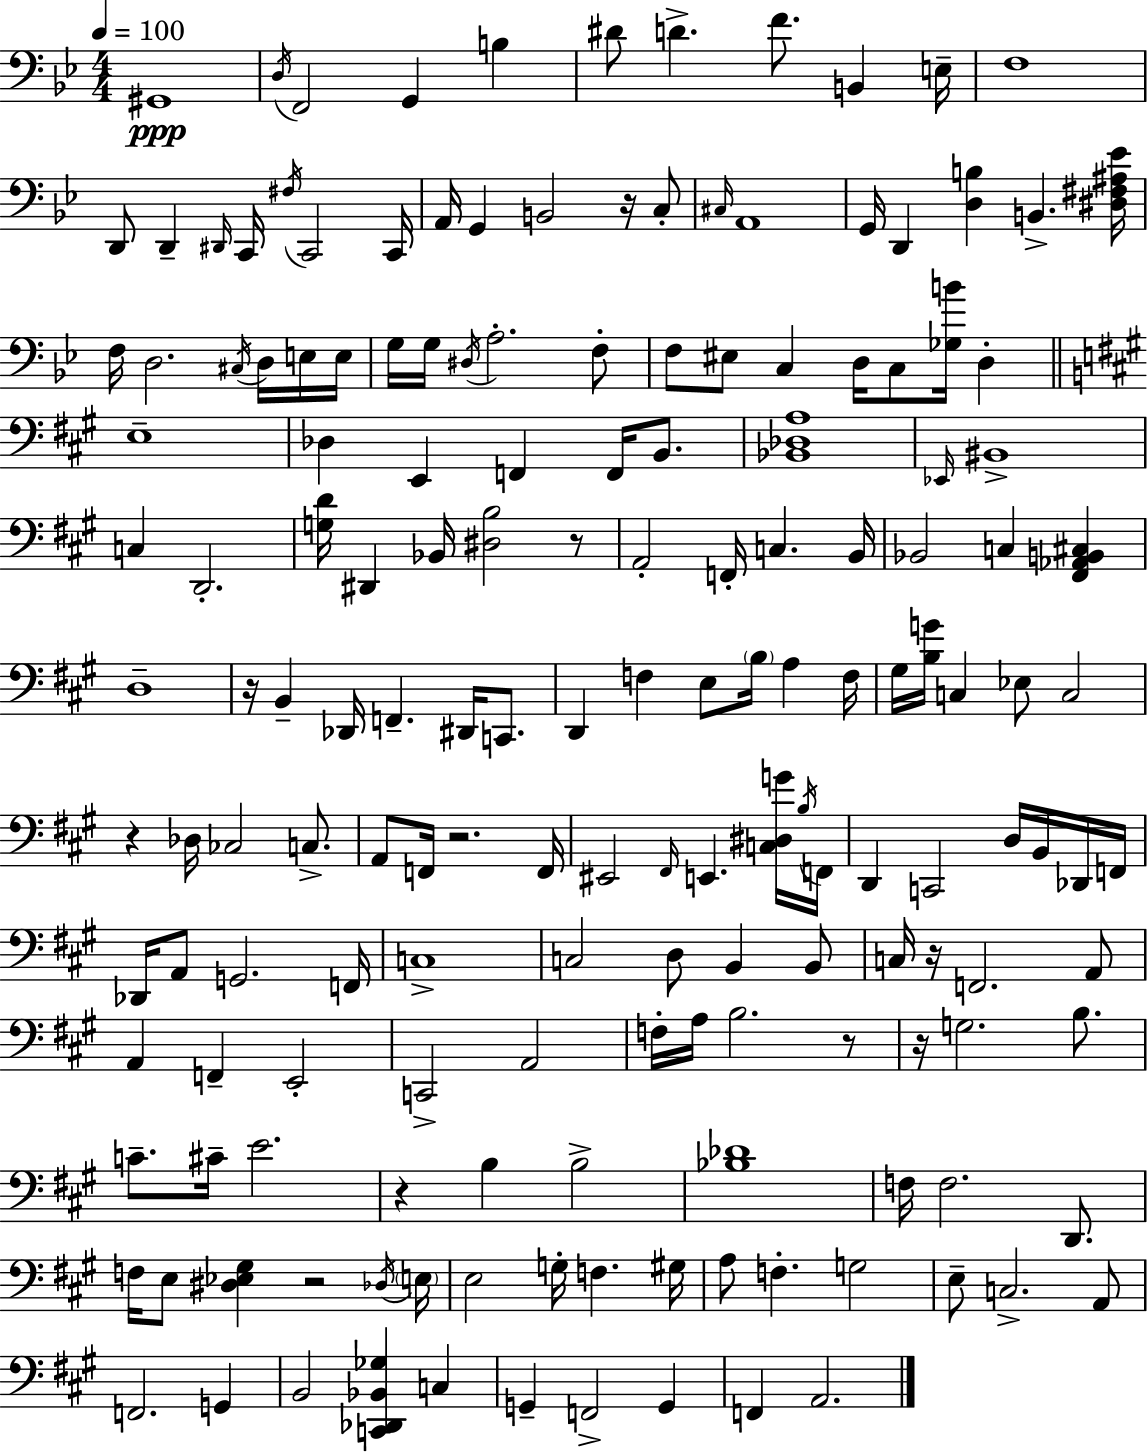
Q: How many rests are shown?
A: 10